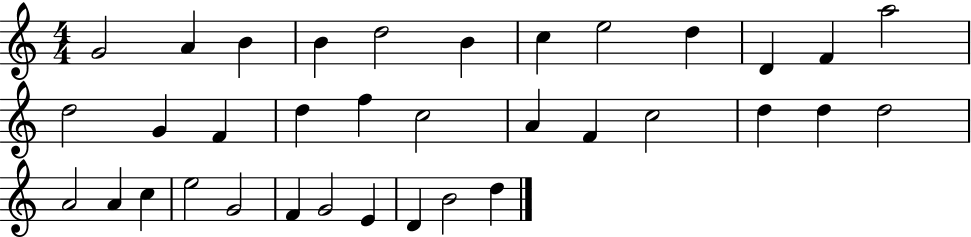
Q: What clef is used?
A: treble